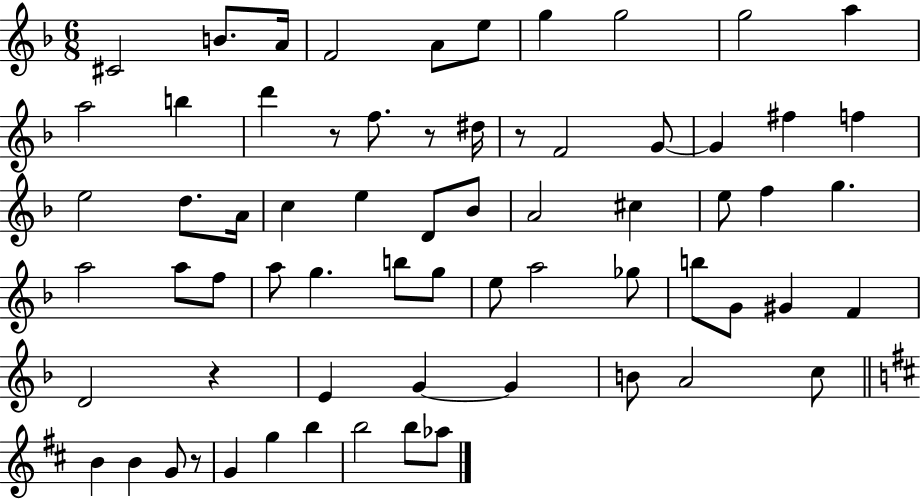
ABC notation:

X:1
T:
M:6/8
L:1/8
K:F
^C4 =B3/2 A/2 | F4 A e | g2 g4 | g4 a2 |
a4 =b2 | d'2 z f3/2 z ^d/2 | z F4 G- | G2 ^f2 =f2 |
e4 d3/2 A/2 | c2 e2 D B | A4 ^c2 | e f2 g3 |
a4 a f | a g3 =b g | e a4 _g | =b G ^G2 F2 |
D4 z2 | E2 G2- G2 | =B A4 c ||
K:Bm
B2 B2 G z | G2 g2 b2 | b4 b _a |]